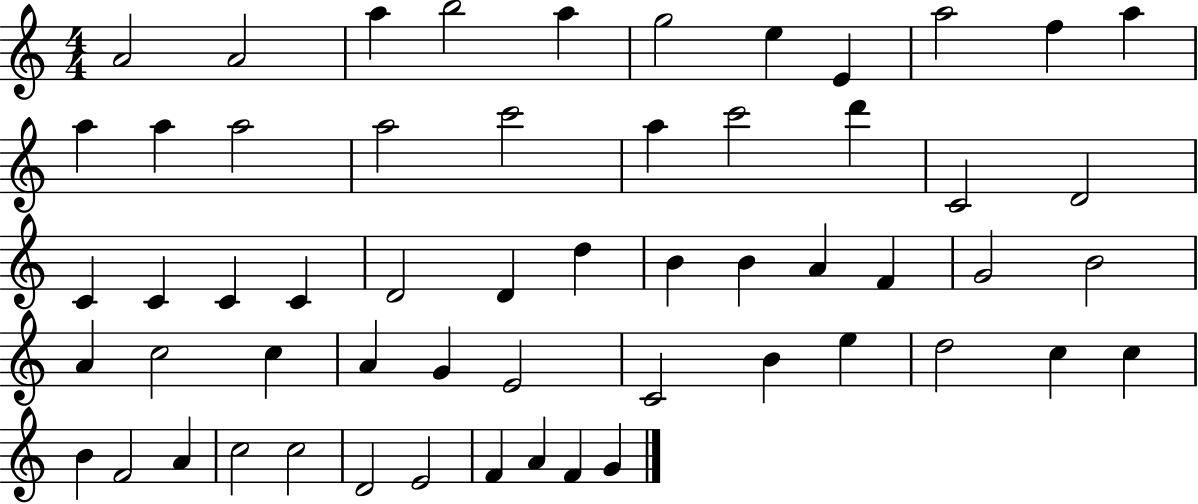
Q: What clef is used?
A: treble